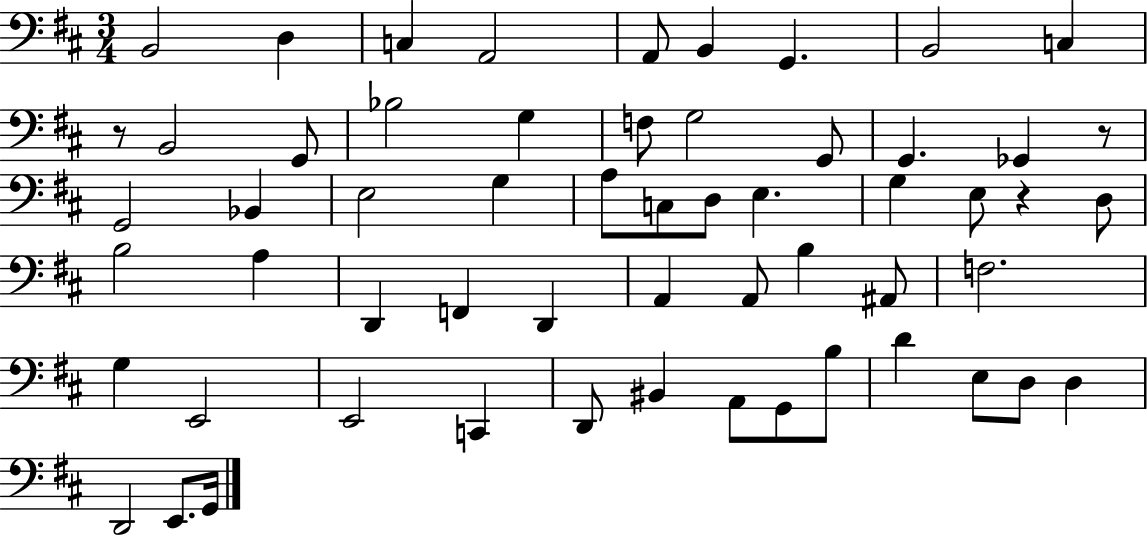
{
  \clef bass
  \numericTimeSignature
  \time 3/4
  \key d \major
  b,2 d4 | c4 a,2 | a,8 b,4 g,4. | b,2 c4 | \break r8 b,2 g,8 | bes2 g4 | f8 g2 g,8 | g,4. ges,4 r8 | \break g,2 bes,4 | e2 g4 | a8 c8 d8 e4. | g4 e8 r4 d8 | \break b2 a4 | d,4 f,4 d,4 | a,4 a,8 b4 ais,8 | f2. | \break g4 e,2 | e,2 c,4 | d,8 bis,4 a,8 g,8 b8 | d'4 e8 d8 d4 | \break d,2 e,8. g,16 | \bar "|."
}